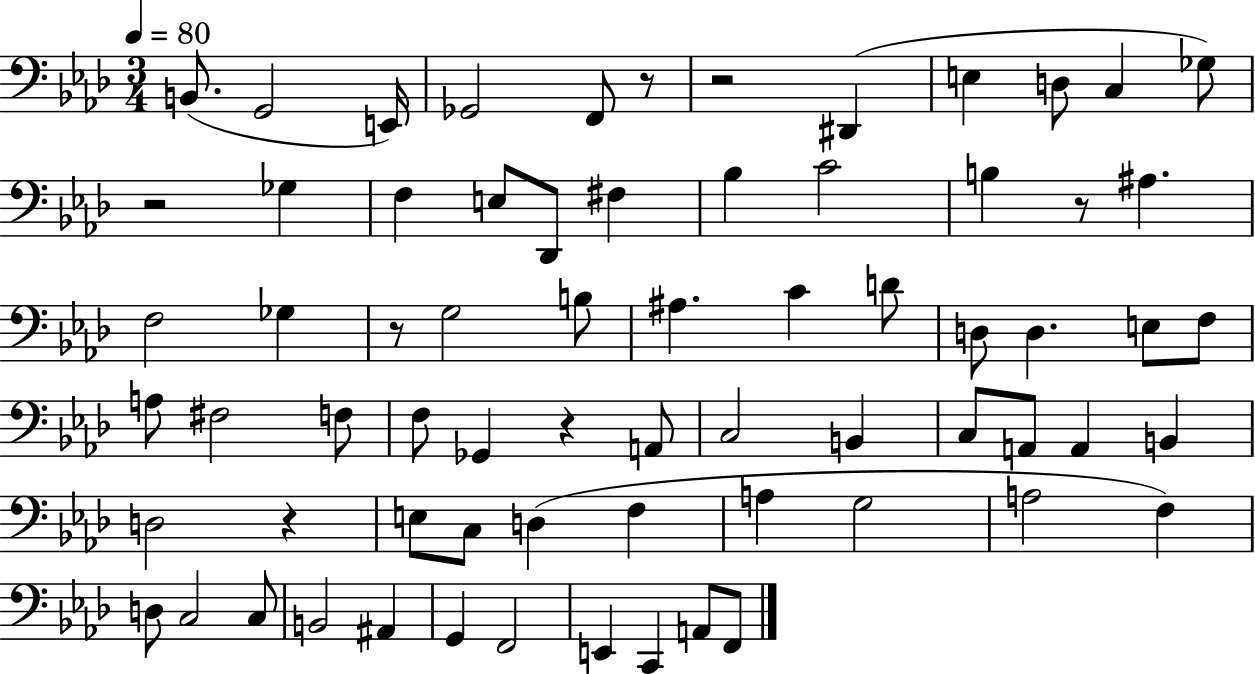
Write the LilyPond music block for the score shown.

{
  \clef bass
  \numericTimeSignature
  \time 3/4
  \key aes \major
  \tempo 4 = 80
  b,8.( g,2 e,16) | ges,2 f,8 r8 | r2 dis,4( | e4 d8 c4 ges8) | \break r2 ges4 | f4 e8 des,8 fis4 | bes4 c'2 | b4 r8 ais4. | \break f2 ges4 | r8 g2 b8 | ais4. c'4 d'8 | d8 d4. e8 f8 | \break a8 fis2 f8 | f8 ges,4 r4 a,8 | c2 b,4 | c8 a,8 a,4 b,4 | \break d2 r4 | e8 c8 d4( f4 | a4 g2 | a2 f4) | \break d8 c2 c8 | b,2 ais,4 | g,4 f,2 | e,4 c,4 a,8 f,8 | \break \bar "|."
}